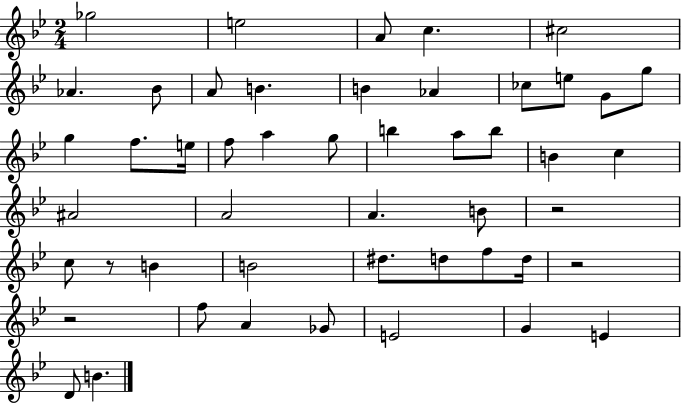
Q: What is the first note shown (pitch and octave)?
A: Gb5